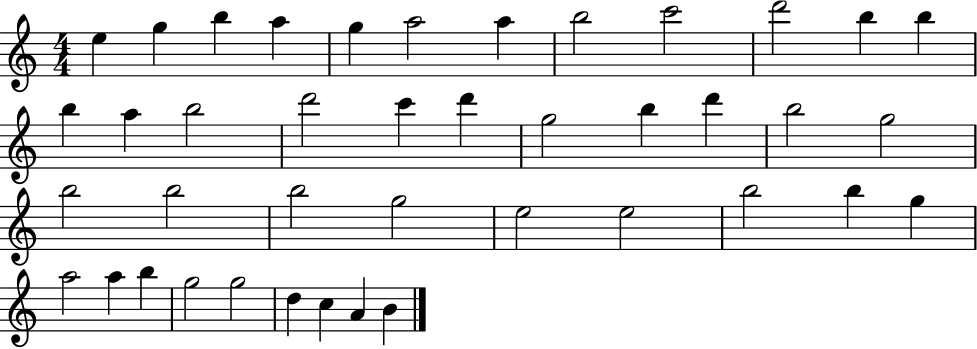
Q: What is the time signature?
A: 4/4